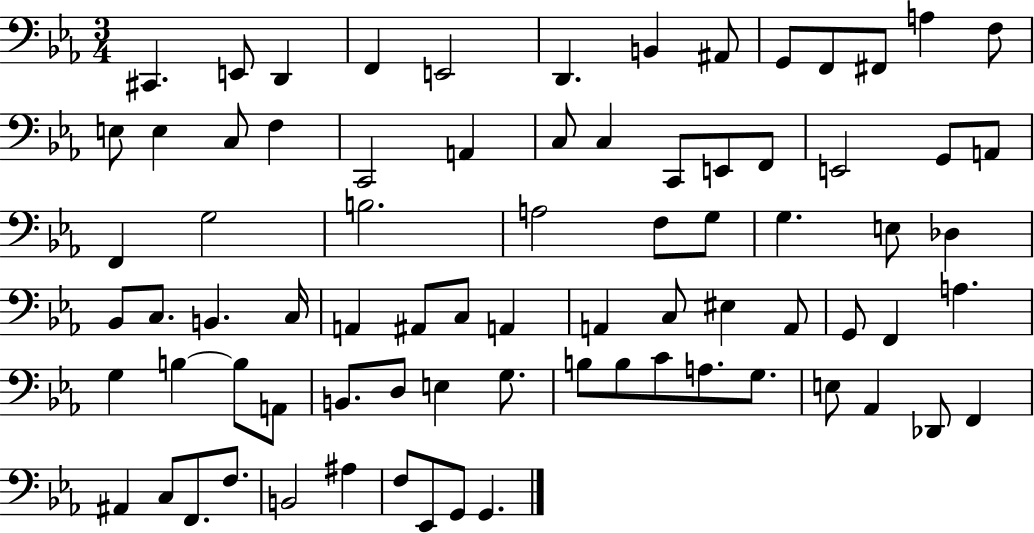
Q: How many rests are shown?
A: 0